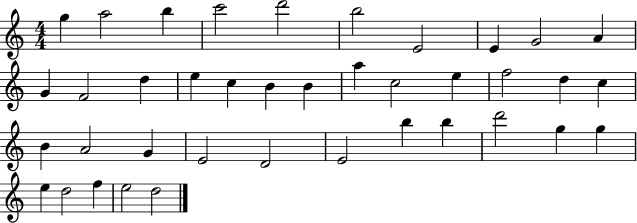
{
  \clef treble
  \numericTimeSignature
  \time 4/4
  \key c \major
  g''4 a''2 b''4 | c'''2 d'''2 | b''2 e'2 | e'4 g'2 a'4 | \break g'4 f'2 d''4 | e''4 c''4 b'4 b'4 | a''4 c''2 e''4 | f''2 d''4 c''4 | \break b'4 a'2 g'4 | e'2 d'2 | e'2 b''4 b''4 | d'''2 g''4 g''4 | \break e''4 d''2 f''4 | e''2 d''2 | \bar "|."
}